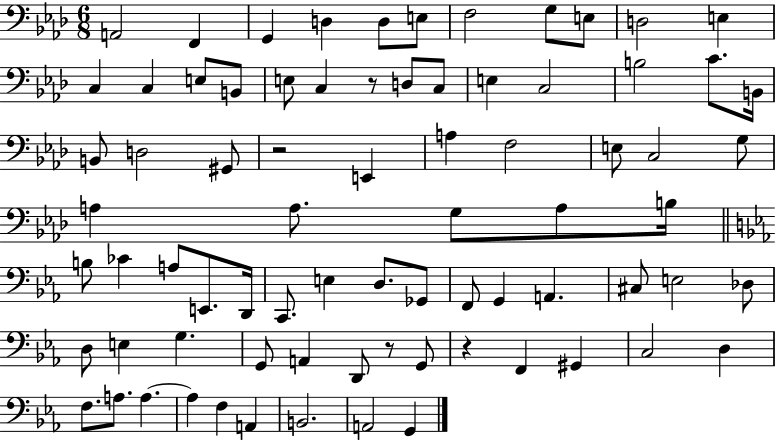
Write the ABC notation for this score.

X:1
T:
M:6/8
L:1/8
K:Ab clef=bass
=A,,4 F,,2 | G,,2 =D,2 =D, =E, | F,4 G, =E, | =D,4 =E,2 |
C,2 C,2 =E, =B,, | =E, C,2 z =D, C, | =E,2 C,4 | =B,4 C3/2 =B,,/2 |
=B,, =D,4 ^G,, | z4 =E,,2 | =A,2 F,4 | =E, C,4 G, |
=A,2 =A,3/2 G, =A, =B,/2 ||
K:Cm clef=bass
=B, _C2 =A, =E,,3/2 D,,/2 | C,,3/2 =E,2 D,3/2 _G,, | F,, G,,2 =A,,3 | ^C, =E,4 _D, |
D, =E,2 G,3 | G,, =A,,2 D,, z G,, | z2 F,,2 ^G,,2 | C,4 D,2 |
F,3/2 =A,3/2 =A,3- | =A,2 F,2 =A,,2 | =B,,6 | =A,,4 G,,2 |]